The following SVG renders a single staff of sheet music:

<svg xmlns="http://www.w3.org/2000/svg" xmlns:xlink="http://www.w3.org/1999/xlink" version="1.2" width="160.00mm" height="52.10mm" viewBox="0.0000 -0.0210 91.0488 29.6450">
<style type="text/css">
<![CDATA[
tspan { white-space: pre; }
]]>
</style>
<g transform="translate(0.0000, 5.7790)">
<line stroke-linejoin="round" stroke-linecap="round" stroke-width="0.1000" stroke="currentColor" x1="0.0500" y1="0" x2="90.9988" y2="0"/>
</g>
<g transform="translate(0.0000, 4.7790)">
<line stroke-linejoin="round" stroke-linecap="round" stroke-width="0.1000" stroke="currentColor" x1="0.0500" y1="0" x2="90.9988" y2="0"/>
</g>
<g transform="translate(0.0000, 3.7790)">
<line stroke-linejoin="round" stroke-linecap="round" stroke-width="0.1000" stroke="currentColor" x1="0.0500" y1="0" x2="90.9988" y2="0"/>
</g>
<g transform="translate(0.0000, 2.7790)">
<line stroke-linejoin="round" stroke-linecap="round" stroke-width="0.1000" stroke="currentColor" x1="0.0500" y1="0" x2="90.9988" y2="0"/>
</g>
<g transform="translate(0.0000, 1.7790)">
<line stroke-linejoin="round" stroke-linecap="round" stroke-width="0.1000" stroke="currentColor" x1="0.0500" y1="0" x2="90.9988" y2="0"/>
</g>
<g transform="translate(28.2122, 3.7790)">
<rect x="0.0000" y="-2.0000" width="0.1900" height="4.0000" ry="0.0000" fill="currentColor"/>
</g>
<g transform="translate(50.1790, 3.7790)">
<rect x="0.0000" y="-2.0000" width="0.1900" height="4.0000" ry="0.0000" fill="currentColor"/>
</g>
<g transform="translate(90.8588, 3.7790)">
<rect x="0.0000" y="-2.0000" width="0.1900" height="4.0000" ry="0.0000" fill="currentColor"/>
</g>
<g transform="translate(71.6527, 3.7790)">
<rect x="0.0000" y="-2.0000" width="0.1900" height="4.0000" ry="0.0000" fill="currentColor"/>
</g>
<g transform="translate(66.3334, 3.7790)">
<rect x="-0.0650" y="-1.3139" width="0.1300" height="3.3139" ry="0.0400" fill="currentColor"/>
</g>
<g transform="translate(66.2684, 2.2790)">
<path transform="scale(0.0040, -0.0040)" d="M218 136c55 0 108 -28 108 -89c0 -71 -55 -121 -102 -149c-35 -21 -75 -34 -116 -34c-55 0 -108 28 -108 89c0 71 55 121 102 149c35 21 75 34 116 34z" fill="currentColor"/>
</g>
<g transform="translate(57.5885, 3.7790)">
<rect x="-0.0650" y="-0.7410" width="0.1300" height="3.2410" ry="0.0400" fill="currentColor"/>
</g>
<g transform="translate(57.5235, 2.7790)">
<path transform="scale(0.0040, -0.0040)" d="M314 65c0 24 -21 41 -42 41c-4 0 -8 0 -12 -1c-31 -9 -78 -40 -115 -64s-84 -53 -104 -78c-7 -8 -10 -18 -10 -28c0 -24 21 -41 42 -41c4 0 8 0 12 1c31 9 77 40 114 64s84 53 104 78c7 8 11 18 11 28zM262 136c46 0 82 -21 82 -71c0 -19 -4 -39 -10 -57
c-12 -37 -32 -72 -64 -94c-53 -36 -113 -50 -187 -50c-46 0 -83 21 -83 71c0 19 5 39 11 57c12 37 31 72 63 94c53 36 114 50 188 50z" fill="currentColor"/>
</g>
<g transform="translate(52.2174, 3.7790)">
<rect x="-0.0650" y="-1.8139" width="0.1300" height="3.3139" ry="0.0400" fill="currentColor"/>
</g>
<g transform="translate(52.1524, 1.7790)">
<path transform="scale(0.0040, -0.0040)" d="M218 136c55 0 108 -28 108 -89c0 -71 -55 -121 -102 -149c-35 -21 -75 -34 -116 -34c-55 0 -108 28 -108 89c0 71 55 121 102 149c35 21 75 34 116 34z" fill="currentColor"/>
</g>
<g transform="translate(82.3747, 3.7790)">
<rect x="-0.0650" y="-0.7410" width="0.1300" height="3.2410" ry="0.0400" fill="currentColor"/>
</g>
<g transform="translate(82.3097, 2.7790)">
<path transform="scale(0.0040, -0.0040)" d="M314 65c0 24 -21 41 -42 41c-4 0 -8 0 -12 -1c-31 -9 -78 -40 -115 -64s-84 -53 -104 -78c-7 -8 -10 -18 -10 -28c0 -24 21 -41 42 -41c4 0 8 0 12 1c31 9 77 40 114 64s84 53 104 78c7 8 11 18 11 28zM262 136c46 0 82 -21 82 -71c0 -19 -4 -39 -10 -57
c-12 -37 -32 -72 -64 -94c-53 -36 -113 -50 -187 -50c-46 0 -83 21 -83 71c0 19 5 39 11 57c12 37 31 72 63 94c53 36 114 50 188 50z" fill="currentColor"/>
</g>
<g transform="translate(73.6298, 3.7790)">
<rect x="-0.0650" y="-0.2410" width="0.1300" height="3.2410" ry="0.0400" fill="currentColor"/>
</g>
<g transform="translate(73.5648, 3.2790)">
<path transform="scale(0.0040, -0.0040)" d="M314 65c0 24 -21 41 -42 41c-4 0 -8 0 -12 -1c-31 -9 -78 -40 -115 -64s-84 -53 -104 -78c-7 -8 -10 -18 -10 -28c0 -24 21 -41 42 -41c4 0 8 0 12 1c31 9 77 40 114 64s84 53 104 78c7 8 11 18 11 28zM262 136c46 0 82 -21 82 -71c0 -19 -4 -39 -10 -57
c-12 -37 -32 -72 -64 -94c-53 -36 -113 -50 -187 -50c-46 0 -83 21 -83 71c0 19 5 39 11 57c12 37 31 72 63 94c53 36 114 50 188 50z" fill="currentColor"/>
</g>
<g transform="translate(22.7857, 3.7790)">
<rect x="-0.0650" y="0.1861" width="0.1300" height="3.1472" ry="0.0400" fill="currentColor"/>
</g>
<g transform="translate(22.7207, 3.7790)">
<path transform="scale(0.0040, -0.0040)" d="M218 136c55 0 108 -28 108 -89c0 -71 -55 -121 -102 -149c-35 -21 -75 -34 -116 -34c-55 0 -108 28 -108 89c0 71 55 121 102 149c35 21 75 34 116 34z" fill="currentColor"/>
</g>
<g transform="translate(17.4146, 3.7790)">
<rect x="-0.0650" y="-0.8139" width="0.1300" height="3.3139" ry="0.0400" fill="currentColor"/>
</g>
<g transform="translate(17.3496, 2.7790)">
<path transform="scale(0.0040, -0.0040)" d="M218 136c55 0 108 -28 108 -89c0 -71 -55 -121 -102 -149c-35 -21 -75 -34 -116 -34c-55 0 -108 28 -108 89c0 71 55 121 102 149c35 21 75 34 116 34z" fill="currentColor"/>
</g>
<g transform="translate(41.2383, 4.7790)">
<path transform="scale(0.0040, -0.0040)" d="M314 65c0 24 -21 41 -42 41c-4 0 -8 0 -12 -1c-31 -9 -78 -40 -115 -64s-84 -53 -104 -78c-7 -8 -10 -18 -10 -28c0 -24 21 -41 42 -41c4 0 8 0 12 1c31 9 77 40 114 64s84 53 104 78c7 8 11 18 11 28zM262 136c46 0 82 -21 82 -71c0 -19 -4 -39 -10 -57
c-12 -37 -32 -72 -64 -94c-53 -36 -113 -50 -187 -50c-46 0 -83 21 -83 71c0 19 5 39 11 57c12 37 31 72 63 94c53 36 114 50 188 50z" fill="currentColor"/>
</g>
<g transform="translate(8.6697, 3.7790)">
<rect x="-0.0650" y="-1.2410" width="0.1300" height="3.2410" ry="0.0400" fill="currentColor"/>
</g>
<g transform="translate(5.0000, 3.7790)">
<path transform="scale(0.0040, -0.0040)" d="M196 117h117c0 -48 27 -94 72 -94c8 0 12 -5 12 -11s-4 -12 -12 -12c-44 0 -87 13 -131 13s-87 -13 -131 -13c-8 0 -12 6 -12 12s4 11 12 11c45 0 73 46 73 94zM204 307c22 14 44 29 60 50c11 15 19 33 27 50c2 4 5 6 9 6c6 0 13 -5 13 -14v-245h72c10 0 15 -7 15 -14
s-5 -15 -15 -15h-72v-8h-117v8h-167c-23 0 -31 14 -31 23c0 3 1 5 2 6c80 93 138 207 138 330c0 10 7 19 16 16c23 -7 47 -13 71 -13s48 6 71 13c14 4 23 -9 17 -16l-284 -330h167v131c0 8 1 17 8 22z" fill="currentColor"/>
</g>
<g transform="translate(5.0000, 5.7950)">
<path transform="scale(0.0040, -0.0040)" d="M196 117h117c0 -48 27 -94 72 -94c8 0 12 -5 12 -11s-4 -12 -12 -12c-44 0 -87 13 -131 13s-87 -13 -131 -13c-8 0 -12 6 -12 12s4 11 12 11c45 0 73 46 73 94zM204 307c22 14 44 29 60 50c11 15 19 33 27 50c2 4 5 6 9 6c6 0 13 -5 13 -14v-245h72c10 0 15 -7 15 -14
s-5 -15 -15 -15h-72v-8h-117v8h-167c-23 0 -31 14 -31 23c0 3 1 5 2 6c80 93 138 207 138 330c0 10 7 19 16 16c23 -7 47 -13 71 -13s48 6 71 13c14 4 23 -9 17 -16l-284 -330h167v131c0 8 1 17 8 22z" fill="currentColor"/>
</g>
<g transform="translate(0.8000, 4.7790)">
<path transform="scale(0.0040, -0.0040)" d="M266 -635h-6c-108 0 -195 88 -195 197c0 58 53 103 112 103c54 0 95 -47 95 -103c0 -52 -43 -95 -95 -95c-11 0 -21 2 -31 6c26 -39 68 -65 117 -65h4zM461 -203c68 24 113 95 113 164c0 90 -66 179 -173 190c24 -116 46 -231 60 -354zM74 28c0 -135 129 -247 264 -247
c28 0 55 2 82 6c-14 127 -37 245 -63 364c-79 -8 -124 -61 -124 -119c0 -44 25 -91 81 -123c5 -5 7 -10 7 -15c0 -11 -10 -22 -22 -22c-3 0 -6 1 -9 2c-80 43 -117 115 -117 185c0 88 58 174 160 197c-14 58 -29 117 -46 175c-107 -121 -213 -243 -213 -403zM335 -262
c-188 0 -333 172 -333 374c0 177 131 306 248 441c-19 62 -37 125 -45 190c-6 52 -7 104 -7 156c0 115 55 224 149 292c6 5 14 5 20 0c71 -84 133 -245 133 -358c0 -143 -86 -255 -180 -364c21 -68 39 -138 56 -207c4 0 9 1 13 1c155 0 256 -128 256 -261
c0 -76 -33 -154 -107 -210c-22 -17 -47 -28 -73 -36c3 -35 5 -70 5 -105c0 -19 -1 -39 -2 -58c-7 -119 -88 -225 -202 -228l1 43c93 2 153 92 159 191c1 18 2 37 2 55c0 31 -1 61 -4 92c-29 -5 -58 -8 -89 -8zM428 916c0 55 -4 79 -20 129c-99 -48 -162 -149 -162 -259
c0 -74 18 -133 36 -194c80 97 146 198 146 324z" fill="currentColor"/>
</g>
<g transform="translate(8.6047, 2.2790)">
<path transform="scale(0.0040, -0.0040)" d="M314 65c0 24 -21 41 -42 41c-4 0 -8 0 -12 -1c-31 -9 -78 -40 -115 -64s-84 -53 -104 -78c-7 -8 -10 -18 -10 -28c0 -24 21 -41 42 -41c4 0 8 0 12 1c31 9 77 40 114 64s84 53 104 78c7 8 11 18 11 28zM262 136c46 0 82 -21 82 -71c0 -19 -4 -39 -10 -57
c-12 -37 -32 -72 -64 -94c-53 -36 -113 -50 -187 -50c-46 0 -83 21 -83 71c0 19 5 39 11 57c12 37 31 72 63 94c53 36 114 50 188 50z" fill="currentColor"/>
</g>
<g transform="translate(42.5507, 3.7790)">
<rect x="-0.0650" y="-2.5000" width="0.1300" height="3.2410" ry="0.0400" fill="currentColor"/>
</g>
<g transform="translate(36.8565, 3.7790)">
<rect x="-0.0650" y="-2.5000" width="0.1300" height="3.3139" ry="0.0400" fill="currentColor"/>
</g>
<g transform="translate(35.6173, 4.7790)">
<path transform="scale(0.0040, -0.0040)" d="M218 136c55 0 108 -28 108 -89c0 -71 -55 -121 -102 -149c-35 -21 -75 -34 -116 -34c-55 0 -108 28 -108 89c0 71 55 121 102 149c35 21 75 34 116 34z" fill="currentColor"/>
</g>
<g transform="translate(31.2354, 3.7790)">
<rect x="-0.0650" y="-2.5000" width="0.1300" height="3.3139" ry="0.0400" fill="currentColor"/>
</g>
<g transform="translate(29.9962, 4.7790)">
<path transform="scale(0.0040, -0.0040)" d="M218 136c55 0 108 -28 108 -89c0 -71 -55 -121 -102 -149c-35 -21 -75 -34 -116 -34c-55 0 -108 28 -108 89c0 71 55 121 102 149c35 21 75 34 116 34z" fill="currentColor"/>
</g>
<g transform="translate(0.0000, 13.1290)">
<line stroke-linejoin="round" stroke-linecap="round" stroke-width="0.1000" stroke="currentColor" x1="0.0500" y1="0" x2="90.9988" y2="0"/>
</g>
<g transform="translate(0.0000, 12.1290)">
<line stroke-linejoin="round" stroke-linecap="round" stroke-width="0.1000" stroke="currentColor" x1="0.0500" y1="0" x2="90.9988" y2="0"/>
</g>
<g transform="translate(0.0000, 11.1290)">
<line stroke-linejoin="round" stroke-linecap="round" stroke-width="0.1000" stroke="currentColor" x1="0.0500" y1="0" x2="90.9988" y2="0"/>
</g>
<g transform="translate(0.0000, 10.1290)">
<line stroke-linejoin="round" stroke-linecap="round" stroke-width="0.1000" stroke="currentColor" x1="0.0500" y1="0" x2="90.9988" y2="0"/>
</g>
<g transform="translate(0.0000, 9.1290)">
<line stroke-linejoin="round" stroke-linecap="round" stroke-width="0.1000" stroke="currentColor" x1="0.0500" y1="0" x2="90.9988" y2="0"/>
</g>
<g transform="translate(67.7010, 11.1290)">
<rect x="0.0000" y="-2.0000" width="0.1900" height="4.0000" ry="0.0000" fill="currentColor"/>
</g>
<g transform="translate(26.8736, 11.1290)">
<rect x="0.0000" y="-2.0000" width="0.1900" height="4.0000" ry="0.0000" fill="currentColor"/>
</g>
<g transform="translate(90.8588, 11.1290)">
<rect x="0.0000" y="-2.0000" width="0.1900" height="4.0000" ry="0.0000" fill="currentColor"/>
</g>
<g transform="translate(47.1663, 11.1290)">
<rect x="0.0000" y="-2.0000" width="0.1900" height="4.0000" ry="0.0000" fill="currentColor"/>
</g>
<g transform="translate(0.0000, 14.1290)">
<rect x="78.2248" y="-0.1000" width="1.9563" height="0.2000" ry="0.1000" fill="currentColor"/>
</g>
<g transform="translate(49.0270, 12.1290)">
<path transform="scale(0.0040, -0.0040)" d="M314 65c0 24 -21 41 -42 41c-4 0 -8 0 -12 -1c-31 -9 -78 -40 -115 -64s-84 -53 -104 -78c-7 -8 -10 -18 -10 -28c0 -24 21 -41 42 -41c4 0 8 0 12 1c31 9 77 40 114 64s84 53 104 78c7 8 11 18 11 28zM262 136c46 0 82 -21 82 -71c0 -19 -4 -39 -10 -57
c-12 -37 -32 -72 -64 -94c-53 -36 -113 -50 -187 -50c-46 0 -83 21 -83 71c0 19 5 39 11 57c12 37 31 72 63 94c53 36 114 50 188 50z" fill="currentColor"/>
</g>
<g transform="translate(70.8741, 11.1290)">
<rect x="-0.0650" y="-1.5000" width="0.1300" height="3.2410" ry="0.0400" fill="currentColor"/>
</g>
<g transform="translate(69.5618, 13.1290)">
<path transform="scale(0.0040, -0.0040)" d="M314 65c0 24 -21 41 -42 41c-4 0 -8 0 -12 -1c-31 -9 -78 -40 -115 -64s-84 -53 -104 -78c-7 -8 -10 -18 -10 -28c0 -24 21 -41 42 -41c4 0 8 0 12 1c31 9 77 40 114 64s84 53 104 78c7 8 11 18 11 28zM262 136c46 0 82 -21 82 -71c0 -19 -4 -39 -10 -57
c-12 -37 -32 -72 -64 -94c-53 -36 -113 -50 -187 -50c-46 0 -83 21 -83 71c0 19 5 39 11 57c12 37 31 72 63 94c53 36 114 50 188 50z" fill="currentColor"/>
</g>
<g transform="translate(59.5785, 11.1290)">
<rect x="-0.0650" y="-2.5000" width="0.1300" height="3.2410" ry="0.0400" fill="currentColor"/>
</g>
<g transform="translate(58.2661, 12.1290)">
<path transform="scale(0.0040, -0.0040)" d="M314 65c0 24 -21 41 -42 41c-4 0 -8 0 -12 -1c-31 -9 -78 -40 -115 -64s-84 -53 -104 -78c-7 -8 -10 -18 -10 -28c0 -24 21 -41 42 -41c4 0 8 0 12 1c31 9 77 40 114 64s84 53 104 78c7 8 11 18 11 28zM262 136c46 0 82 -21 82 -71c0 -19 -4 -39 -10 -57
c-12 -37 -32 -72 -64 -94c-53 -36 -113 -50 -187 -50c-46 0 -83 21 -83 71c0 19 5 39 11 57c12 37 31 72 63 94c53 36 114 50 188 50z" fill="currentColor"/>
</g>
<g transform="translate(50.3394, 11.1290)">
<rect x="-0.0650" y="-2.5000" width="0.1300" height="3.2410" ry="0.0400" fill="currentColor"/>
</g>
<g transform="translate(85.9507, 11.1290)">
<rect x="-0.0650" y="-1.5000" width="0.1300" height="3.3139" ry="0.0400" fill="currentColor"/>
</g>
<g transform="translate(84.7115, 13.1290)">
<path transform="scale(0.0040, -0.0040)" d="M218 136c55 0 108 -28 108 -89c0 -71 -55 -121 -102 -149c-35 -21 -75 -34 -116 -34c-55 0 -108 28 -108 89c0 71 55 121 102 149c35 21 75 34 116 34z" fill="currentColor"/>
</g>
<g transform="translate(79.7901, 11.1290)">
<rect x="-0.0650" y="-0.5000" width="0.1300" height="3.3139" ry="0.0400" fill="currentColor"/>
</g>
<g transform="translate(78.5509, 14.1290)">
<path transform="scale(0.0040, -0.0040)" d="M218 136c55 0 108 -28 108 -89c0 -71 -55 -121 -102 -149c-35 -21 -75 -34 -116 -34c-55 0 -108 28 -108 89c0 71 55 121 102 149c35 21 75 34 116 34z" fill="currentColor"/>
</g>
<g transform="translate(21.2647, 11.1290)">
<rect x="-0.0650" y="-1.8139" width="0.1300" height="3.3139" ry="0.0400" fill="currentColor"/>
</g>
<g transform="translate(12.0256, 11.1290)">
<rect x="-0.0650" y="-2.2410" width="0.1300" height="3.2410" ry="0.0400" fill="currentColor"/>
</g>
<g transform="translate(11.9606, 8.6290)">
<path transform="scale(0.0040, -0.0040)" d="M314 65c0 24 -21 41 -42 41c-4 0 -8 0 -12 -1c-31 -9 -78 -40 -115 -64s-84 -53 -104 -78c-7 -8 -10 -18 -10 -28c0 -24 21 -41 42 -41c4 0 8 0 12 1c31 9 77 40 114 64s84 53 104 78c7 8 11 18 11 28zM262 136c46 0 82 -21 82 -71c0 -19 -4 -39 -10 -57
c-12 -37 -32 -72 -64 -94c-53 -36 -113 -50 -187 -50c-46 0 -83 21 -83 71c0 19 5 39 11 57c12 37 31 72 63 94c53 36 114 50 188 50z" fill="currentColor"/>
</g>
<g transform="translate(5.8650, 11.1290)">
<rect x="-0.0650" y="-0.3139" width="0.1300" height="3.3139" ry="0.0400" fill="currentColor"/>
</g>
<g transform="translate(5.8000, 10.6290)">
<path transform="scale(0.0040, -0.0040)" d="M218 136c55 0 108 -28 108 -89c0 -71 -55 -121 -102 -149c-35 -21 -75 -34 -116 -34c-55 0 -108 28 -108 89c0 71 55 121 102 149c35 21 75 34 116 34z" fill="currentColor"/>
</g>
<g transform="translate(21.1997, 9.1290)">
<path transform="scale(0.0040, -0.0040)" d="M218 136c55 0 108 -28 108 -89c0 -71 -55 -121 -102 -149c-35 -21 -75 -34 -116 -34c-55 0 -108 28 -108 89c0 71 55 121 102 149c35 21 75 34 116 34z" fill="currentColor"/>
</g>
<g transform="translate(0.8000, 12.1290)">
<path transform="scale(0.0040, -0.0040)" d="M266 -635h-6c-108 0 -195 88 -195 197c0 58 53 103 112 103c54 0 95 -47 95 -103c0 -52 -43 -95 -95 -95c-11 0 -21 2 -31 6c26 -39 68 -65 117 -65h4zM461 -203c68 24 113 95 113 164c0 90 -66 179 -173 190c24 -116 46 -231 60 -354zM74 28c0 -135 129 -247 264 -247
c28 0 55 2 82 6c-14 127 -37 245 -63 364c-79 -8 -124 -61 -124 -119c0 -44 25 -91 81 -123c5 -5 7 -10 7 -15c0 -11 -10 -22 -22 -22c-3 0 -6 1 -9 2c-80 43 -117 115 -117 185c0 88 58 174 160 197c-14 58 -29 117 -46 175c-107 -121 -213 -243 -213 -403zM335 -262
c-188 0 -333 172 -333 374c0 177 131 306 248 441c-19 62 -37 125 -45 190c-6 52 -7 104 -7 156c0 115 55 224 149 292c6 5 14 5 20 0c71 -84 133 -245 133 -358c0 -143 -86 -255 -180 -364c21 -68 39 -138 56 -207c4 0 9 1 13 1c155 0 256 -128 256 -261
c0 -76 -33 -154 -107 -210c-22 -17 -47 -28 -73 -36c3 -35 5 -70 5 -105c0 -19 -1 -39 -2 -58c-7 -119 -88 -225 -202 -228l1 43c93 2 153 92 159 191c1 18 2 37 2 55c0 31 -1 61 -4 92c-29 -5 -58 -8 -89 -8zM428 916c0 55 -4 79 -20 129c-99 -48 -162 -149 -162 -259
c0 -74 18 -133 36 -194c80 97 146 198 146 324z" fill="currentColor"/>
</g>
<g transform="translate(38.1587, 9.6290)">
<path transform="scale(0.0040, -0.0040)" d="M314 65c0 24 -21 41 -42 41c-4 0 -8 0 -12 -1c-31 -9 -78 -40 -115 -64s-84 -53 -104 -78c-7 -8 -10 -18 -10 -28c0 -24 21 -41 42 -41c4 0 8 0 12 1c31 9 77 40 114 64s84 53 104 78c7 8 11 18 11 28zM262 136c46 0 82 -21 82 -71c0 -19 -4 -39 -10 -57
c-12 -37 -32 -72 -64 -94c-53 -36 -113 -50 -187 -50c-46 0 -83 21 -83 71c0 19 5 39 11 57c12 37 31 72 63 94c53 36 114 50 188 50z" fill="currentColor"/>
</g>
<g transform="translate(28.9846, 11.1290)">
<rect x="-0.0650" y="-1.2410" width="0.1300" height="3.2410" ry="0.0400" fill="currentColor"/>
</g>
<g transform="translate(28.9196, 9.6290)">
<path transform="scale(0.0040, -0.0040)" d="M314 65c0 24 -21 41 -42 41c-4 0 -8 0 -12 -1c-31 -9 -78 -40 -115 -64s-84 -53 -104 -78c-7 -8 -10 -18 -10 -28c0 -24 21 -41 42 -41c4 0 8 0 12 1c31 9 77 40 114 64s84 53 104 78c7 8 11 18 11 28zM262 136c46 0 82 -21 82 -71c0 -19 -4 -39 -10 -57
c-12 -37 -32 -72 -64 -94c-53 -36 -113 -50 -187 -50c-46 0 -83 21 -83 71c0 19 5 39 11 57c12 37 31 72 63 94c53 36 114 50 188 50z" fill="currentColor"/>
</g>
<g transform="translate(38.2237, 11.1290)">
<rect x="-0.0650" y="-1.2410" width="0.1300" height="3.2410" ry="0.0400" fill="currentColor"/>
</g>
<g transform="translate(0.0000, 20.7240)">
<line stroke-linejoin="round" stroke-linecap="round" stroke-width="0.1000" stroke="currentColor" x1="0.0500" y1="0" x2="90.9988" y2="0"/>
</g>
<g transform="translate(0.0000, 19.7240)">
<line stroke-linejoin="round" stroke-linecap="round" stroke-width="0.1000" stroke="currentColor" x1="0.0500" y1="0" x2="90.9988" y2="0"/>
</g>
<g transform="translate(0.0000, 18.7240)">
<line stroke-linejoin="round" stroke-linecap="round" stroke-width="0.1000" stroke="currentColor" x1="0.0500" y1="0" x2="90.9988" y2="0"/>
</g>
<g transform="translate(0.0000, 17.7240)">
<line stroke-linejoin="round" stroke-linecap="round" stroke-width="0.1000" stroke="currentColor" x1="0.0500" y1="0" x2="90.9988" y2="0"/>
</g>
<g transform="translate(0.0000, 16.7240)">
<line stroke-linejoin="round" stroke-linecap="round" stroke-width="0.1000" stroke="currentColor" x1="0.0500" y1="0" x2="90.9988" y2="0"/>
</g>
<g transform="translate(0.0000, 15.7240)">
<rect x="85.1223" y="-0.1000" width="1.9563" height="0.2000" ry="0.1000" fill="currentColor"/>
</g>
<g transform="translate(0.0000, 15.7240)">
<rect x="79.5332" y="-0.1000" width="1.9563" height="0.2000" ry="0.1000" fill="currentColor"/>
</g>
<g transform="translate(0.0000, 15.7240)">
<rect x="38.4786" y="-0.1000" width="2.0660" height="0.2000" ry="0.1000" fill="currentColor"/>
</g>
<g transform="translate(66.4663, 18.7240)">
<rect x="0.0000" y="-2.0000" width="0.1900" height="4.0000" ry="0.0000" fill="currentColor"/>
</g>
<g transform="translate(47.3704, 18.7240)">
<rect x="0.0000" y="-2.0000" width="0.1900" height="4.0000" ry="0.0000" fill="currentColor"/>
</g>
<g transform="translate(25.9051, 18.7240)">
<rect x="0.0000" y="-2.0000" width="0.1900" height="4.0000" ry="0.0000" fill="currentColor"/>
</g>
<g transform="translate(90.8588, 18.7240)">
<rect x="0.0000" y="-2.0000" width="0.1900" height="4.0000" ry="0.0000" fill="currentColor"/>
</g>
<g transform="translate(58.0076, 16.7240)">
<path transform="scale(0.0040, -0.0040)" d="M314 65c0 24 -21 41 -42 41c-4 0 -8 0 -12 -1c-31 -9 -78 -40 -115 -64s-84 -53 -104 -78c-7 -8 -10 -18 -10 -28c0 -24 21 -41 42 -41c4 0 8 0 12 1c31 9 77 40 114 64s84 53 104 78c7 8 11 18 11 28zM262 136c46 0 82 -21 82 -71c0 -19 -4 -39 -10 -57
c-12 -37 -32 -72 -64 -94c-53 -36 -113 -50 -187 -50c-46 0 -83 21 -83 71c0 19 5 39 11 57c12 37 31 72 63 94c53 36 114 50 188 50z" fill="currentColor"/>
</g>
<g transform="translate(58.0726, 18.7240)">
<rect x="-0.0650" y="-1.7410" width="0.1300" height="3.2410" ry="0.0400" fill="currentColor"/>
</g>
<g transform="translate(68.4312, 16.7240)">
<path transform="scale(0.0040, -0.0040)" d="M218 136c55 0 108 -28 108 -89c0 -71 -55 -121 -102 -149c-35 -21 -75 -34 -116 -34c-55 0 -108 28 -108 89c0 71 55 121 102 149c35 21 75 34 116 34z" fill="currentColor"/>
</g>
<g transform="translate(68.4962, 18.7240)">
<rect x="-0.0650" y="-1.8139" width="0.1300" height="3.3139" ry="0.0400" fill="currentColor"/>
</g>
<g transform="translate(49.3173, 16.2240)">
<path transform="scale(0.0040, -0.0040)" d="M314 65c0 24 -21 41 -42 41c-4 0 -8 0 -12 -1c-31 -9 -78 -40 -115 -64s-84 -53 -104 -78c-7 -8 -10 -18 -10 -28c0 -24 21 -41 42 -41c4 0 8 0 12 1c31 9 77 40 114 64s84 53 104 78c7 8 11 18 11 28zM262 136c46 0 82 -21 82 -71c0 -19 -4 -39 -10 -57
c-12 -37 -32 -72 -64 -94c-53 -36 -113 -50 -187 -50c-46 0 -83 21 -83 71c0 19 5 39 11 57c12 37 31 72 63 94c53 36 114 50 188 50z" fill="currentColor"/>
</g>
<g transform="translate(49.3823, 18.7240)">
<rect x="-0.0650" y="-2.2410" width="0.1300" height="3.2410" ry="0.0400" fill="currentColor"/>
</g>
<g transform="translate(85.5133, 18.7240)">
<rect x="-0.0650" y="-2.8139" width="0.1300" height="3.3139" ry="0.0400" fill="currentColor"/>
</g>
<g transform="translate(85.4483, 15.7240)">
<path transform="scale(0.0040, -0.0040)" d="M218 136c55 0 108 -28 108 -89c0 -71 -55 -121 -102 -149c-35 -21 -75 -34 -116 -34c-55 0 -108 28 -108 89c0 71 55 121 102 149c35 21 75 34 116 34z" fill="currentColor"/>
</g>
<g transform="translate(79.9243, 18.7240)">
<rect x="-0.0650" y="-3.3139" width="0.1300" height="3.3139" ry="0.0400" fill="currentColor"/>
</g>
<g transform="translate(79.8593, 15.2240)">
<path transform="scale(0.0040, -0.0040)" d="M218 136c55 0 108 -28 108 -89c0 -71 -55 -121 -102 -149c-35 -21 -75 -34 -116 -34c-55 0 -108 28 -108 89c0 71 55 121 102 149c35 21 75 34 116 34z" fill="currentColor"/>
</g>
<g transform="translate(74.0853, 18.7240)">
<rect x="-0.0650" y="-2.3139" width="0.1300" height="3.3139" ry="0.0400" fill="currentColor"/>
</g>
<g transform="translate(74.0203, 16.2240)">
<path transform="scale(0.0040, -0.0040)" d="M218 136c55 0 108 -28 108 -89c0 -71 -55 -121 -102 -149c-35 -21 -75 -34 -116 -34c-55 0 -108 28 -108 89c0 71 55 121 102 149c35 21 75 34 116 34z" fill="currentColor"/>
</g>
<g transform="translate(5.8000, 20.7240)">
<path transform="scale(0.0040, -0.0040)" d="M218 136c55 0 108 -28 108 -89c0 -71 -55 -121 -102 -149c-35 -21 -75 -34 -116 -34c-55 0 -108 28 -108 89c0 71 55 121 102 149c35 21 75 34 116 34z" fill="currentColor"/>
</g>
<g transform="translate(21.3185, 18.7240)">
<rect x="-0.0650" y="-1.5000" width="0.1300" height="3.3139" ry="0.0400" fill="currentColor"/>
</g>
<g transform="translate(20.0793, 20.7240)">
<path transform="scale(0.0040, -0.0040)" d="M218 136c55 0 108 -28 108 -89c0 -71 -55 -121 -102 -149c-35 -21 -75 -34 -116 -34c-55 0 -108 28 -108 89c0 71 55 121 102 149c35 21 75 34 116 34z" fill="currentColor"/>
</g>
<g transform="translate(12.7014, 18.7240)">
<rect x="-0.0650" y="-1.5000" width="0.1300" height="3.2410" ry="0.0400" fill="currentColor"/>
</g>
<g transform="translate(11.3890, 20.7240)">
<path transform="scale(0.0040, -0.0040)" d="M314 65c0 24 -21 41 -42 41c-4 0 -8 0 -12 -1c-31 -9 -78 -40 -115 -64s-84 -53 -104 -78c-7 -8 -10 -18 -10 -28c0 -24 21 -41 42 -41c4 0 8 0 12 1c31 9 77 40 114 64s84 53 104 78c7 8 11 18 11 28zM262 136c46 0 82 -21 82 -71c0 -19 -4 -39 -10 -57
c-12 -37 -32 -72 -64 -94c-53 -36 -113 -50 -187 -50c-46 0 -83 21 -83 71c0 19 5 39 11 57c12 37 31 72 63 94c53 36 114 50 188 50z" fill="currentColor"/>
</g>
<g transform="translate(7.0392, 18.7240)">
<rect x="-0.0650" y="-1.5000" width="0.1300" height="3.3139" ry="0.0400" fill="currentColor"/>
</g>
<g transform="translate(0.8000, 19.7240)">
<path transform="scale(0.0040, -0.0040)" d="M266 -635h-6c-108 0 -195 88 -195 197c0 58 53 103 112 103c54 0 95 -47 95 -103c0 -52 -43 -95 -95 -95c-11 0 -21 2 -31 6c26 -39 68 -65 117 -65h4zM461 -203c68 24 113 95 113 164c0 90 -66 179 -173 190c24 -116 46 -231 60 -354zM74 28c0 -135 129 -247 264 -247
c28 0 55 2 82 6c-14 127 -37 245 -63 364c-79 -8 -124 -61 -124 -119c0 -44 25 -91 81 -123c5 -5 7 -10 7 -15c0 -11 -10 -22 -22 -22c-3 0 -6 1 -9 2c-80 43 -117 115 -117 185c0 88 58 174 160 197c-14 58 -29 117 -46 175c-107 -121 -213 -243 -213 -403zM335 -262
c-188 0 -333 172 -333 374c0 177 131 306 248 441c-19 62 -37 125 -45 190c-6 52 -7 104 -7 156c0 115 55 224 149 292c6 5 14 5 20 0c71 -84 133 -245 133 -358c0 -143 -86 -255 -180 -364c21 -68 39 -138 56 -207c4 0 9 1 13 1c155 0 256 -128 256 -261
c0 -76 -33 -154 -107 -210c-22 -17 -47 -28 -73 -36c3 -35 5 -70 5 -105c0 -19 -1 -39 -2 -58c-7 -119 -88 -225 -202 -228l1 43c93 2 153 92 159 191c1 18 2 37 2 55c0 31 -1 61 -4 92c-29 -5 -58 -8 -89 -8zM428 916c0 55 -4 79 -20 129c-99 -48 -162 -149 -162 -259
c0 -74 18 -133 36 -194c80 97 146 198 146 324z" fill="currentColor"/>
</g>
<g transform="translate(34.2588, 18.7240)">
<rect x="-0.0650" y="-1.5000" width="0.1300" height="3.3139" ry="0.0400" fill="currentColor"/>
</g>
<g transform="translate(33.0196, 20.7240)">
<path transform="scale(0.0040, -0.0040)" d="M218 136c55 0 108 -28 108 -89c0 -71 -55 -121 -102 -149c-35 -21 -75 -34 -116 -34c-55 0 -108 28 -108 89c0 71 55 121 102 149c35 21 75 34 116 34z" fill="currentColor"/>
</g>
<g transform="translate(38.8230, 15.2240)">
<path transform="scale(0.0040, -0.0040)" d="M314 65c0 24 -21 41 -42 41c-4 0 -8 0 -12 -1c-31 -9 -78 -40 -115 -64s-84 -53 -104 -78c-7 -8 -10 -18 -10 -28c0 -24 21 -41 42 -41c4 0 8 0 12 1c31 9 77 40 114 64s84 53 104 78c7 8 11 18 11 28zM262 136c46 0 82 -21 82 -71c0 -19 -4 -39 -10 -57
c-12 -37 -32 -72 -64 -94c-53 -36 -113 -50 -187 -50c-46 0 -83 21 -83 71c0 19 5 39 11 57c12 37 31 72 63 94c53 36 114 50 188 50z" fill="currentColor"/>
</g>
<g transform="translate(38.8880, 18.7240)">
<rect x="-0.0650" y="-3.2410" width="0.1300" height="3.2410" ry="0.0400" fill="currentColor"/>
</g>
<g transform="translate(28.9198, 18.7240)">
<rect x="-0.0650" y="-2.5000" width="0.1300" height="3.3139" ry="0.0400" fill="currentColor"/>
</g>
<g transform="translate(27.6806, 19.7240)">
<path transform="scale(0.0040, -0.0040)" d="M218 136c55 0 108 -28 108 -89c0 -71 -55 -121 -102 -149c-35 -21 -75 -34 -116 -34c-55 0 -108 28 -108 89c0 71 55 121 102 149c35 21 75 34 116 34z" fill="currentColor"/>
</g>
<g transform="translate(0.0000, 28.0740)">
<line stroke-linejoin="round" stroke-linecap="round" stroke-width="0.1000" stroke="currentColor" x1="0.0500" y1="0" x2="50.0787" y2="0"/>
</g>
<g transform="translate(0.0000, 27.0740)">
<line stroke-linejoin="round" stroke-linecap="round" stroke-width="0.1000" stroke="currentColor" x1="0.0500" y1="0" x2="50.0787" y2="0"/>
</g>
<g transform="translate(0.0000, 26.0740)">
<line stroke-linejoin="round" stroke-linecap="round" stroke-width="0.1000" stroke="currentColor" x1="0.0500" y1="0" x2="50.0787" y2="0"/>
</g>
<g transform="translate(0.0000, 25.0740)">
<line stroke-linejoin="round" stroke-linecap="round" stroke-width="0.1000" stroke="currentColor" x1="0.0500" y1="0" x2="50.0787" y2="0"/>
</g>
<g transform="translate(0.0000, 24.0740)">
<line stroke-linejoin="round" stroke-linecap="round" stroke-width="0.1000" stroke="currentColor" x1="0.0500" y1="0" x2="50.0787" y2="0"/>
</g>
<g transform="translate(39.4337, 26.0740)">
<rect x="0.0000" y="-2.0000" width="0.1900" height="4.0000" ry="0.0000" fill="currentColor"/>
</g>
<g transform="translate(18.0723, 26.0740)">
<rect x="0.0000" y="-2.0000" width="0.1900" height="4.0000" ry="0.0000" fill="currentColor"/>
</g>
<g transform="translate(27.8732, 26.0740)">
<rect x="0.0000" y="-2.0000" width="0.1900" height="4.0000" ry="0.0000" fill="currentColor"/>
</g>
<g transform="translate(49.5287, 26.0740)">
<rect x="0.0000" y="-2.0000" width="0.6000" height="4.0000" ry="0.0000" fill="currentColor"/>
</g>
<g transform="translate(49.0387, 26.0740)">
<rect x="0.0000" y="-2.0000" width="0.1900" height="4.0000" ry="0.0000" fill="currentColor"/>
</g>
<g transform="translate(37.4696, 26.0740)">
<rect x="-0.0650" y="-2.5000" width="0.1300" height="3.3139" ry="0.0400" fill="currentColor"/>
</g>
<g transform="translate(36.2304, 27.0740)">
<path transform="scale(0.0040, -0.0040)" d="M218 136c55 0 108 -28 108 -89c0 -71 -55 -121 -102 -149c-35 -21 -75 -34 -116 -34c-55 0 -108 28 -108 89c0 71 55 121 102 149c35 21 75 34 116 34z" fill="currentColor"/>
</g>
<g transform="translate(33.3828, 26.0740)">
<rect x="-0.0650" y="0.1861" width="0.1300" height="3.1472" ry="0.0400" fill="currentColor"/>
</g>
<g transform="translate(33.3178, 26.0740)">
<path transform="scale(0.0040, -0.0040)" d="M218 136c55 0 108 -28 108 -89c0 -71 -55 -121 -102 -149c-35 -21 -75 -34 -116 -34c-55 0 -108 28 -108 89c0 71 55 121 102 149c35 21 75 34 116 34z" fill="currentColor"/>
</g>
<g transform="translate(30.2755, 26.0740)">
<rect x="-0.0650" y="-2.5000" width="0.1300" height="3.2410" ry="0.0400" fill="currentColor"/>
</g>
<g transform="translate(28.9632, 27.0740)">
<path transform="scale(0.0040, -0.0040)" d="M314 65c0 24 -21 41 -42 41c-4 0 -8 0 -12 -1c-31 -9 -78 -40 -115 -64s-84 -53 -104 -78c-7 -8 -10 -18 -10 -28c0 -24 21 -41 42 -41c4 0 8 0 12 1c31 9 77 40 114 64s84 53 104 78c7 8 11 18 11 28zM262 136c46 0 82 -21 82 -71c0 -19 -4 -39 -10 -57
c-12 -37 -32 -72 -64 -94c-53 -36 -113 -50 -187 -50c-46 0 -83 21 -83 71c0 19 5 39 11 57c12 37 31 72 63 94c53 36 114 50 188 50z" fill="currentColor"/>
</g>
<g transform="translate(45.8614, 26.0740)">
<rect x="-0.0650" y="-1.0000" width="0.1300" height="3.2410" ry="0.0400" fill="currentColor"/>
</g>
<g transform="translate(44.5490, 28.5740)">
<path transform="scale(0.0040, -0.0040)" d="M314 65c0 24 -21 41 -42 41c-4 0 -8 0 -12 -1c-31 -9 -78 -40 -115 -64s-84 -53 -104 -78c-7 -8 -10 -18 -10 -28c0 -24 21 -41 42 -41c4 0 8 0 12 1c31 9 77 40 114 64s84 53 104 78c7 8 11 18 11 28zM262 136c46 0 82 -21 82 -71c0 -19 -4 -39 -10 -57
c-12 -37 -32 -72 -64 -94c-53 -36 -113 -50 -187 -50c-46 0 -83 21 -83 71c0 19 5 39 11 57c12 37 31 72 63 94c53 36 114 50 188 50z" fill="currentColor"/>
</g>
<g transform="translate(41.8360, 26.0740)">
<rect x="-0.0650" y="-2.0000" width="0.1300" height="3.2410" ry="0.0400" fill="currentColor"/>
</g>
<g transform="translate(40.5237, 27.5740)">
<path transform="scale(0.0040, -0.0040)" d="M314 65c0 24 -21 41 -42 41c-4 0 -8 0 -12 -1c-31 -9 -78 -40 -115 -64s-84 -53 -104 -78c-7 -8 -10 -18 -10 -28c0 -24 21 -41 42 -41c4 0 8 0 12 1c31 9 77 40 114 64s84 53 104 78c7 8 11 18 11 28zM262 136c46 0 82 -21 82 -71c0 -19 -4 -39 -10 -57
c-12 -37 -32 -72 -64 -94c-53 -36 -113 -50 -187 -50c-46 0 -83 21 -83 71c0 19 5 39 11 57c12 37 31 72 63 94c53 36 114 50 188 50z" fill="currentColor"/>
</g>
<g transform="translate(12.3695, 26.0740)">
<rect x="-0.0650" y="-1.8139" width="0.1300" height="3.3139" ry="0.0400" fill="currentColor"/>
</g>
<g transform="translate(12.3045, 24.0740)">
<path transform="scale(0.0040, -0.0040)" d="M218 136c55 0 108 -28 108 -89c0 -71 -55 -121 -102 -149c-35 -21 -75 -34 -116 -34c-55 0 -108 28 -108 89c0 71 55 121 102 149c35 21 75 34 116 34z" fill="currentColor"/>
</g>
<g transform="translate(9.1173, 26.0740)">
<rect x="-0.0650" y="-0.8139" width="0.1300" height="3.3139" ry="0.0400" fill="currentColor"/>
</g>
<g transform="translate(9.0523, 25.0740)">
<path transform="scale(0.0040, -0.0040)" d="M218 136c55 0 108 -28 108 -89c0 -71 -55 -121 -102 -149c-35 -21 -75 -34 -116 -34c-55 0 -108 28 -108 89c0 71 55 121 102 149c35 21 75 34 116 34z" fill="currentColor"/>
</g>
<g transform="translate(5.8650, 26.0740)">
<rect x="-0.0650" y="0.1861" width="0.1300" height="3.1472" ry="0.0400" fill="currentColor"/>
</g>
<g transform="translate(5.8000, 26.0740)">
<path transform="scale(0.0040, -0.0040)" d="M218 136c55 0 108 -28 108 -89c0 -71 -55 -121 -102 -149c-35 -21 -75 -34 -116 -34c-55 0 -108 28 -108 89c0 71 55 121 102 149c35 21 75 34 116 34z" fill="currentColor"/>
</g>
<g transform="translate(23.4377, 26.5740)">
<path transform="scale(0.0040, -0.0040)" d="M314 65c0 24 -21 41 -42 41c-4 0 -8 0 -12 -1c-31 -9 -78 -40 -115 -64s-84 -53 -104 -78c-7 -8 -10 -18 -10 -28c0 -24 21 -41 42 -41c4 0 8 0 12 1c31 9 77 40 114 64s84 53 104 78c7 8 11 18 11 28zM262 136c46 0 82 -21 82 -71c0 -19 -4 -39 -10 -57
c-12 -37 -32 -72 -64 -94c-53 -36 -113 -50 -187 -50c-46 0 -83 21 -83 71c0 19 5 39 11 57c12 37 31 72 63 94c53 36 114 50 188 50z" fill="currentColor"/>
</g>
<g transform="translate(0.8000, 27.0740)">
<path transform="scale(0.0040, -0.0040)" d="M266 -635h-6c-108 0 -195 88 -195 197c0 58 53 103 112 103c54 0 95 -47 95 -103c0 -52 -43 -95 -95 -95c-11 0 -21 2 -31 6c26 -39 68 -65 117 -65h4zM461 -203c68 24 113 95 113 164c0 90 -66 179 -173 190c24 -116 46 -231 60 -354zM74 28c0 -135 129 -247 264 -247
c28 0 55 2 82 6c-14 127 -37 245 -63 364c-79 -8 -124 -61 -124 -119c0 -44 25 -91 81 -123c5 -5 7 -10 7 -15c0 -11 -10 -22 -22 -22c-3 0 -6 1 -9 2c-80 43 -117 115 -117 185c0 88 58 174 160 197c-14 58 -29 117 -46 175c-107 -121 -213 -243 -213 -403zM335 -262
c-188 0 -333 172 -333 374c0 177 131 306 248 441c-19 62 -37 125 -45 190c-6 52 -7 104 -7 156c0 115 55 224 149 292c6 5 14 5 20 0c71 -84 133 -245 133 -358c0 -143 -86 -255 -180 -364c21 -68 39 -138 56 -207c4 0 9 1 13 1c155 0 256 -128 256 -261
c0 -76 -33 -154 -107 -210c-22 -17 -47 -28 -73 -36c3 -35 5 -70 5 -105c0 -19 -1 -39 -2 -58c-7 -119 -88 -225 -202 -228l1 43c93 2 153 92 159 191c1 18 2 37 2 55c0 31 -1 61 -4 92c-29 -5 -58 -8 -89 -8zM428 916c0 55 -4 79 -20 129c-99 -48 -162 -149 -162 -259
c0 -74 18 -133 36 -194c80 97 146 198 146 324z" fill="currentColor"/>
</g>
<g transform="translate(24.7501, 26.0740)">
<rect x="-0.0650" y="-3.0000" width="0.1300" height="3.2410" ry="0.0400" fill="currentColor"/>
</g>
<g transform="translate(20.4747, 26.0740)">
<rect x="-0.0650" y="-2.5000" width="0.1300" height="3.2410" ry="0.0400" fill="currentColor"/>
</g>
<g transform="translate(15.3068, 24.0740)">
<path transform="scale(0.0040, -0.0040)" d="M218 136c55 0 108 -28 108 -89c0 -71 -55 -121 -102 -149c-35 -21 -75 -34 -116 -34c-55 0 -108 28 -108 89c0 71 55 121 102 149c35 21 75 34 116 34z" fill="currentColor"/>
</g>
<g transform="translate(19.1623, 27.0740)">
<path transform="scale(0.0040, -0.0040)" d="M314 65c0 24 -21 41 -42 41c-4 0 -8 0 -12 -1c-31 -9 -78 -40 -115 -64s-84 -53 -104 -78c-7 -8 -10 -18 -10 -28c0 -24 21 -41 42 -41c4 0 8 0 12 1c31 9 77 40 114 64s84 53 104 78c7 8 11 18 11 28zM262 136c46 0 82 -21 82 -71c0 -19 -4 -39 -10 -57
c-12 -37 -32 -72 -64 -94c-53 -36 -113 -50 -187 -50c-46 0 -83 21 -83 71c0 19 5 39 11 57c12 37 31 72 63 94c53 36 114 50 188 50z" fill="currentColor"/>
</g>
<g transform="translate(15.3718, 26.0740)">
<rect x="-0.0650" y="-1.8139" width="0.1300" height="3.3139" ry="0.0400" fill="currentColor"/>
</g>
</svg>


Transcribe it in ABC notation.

X:1
T:
M:4/4
L:1/8
K:C
e4 d2 B2 | G2 G2 G4 | f2 d4 e2 | c4 d4 |
c2 g4 f2 | e4 e4 | G4 G4 | E4 C2 E2 |
E2 E4 E2 | G2 E2 b4 | g4 f4 | f2 g2 b2 a2 |
B2 d2 f2 f2 | G4 A4 | G4 B2 G2 | F4 D4 |]